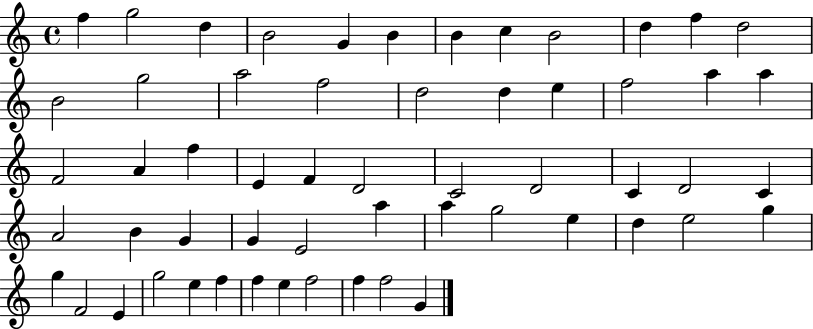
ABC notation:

X:1
T:
M:C
L:1/8
K:C
f2 g4 d2 | B4 G2 B2 | B2 c2 B4 | d2 f2 d4 |
B4 g4 | a4 f4 | d4 d2 e2 | f4 a2 a2 |
F4 A2 f2 | E2 F2 D4 | C4 D4 | C2 D4 C2 |
A4 B2 G2 | G2 E4 a2 | a2 g4 e2 | d2 e4 g2 |
g2 F4 E2 | g4 e2 f2 | f2 e2 f4 | f2 f4 G2 |]